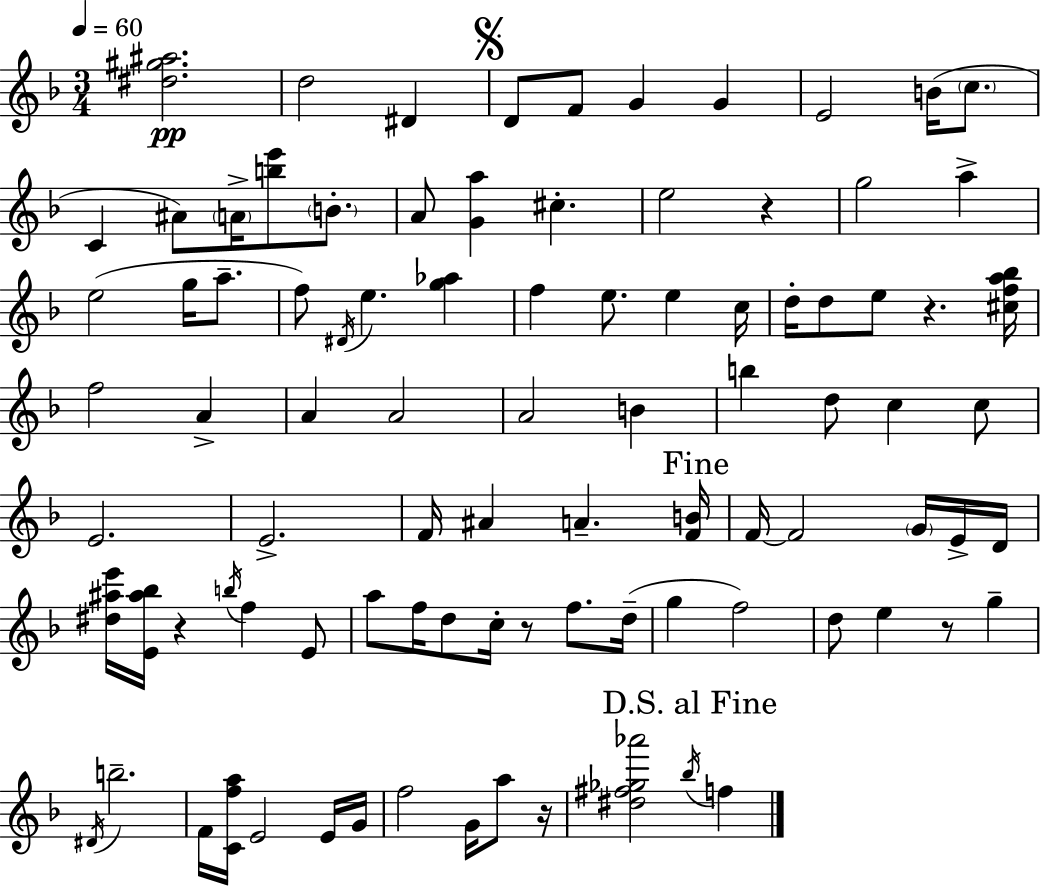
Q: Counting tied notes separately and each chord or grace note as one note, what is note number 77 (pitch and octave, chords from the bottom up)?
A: [C4,F5,A5]